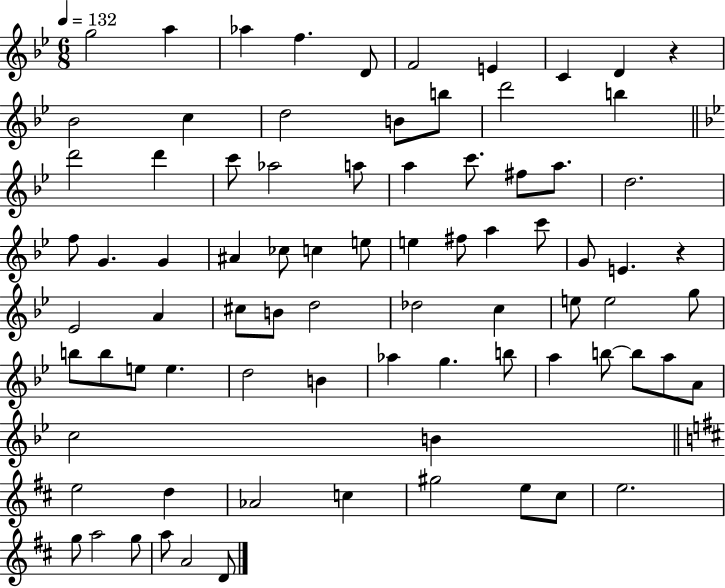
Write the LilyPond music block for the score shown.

{
  \clef treble
  \numericTimeSignature
  \time 6/8
  \key bes \major
  \tempo 4 = 132
  g''2 a''4 | aes''4 f''4. d'8 | f'2 e'4 | c'4 d'4 r4 | \break bes'2 c''4 | d''2 b'8 b''8 | d'''2 b''4 | \bar "||" \break \key bes \major d'''2 d'''4 | c'''8 aes''2 a''8 | a''4 c'''8. fis''8 a''8. | d''2. | \break f''8 g'4. g'4 | ais'4 ces''8 c''4 e''8 | e''4 fis''8 a''4 c'''8 | g'8 e'4. r4 | \break ees'2 a'4 | cis''8 b'8 d''2 | des''2 c''4 | e''8 e''2 g''8 | \break b''8 b''8 e''8 e''4. | d''2 b'4 | aes''4 g''4. b''8 | a''4 b''8~ b''8 a''8 a'8 | \break c''2 b'4 | \bar "||" \break \key b \minor e''2 d''4 | aes'2 c''4 | gis''2 e''8 cis''8 | e''2. | \break g''8 a''2 g''8 | a''8 a'2 d'8 | \bar "|."
}